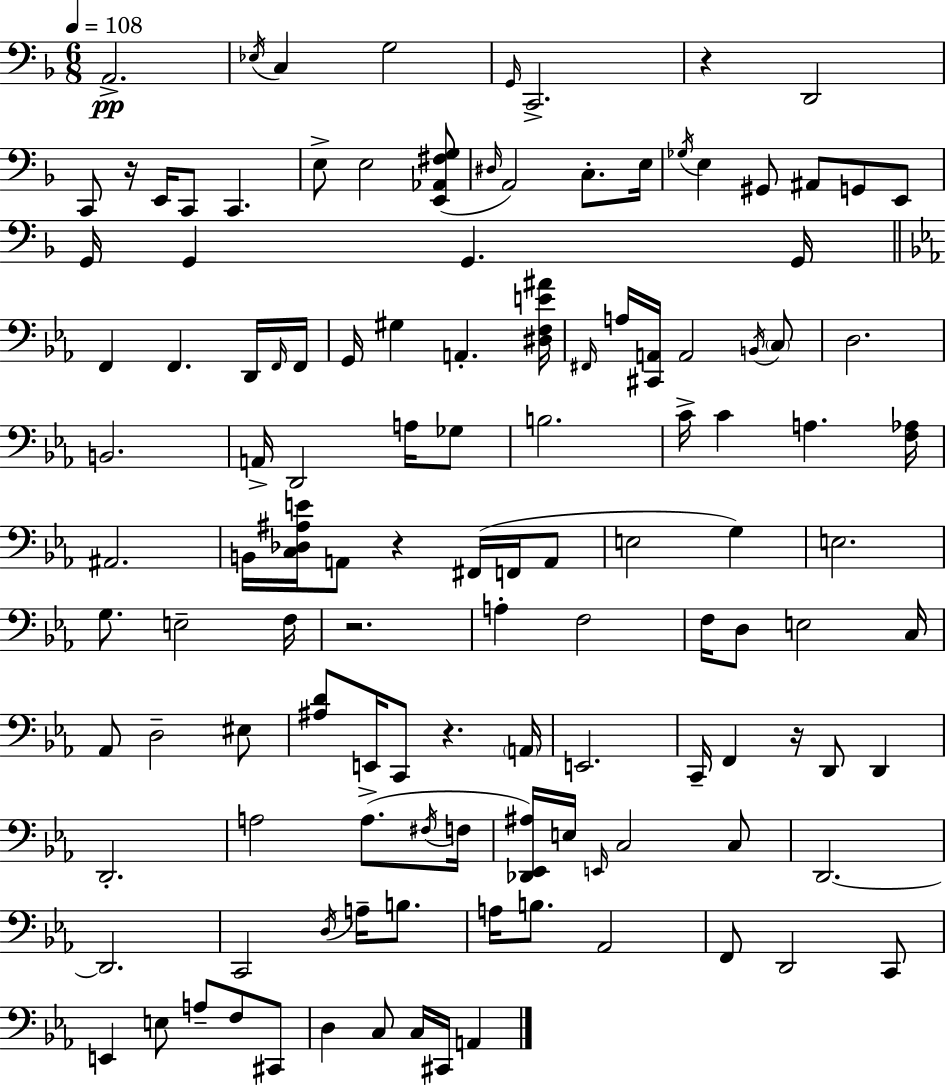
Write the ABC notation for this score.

X:1
T:
M:6/8
L:1/8
Q:1/4=108
K:F clef=bass
!pp!!accent!A,,6 | {/_E,/2} C,2 G,4 | {G,,/2} !accent!C,,6 | z2 D,,4 |
C,, z/2 E,,/2 C,, C,,3 | !accent!E, E,4 ([E,,_A,,^F,G,] | {^D,/2} A,,4) .C,3/2 E,/2 | {/_G,/2} E,2 ^G,, ^A,, =G,, E,, |
G,,/2 G,,2 G,,3 G,,/2 ||
K:Eb clef=bass
F,,2 F,,3 D,,/2 {F,,/2} F,,/2 | G,,/2 ^G,2 .=A,,3 [^D,F,=E^A]/2 | {^F,,/2} =A,/2 [^C,,=A,,]/2 =A,,4 {/=B,,/2} =C, | D,6 |
=B,,6 | !accent!=A,,/2 D,,4 =A,/2 _G, | =B,6 | !accent!C/2 C2 =A,3 [F,_A,]/2 |
^A,,6 | =B,,/2 [C,_D,^A,=E]/2 =A,, z2 (^F,,/2 =F,,/2 =A,, | =E,4 G,2) | =E,6 |
G,3/2 !tenuto!=E,4 F,/2 | z6 | .=A,2 F,4 | F,/2 D, =E,4 C,/2 |
A,, !tenuto!D,4 ^E, | [^A,D] =E,,/2 C,, z3 =A,,/2 | =E,,6 | !tenuto!C,,/2 F,,2 z/2 D,, D,,2 |
.D,,6 | =A,4 (!accent!=A,3/2 {/^F,/2} =F,/2 | [_D,,E,,^A,]/2) =E,/2 {=E,,/2} C,4 C, | D,,6- |
D,,6 | C,,4 {/D,/2} !tenuto!=A,/2 =B,3/2 | =A,/2 =B,3/2 _A,,4 | F,, D,,4 C,, |
=E,,2 =E, !tenuto!=A, F, ^C,, | D,2 C, C,/2 ^C,,/2 =A,,2 |]